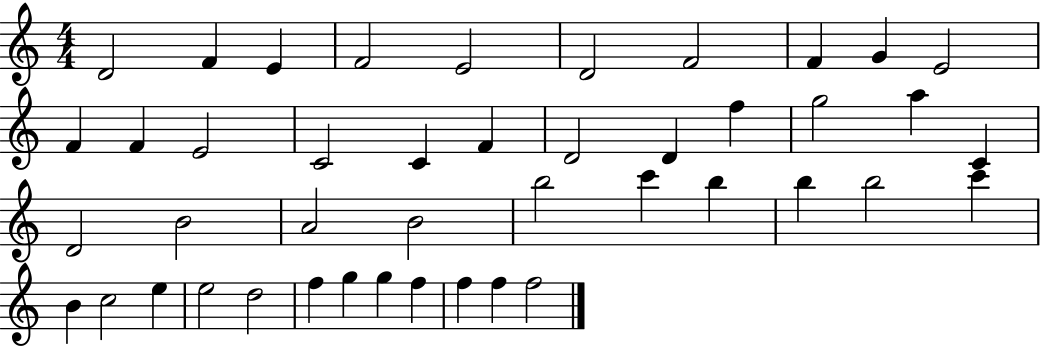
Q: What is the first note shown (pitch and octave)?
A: D4